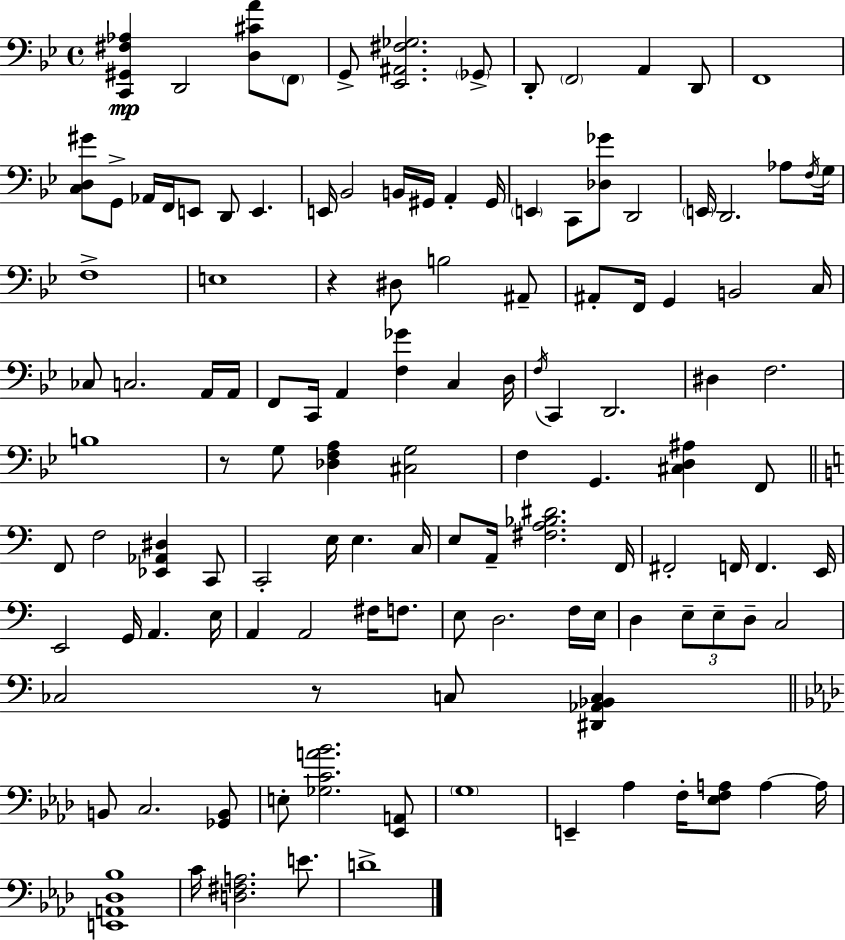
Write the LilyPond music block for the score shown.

{
  \clef bass
  \time 4/4
  \defaultTimeSignature
  \key bes \major
  <c, gis, fis aes>4\mp d,2 <d cis' a'>8 \parenthesize f,8 | g,8-> <ees, ais, fis ges>2. \parenthesize ges,8-> | d,8-. \parenthesize f,2 a,4 d,8 | f,1 | \break <c d gis'>8 g,8-> aes,16 f,16 e,8 d,8 e,4. | e,16 bes,2 b,16 gis,16 a,4-. gis,16 | \parenthesize e,4 c,8 <des ges'>8 d,2 | \parenthesize e,16 d,2. aes8 \acciaccatura { f16 } g16 | \break f1-> | e1 | r4 dis8 b2 ais,8-- | ais,8-. f,16 g,4 b,2 c16 | \break ces8 c2. a,16 a,16 | f,8 c,16 a,4 <f ges'>4 c4 d16 | \acciaccatura { f16 } c,4 d,2. | dis4 f2. | \break b1 | r8 g8 <des f a>4 <cis g>2 | f4 g,4. <cis d ais>4 f,8 | \bar "||" \break \key c \major f,8 f2 <ees, aes, dis>4 c,8 | c,2-. e16 e4. c16 | e8 a,16-- <fis a bes dis'>2. f,16 | fis,2-. f,16 f,4. e,16 | \break e,2 g,16 a,4. e16 | a,4 a,2 fis16 f8. | e8 d2. f16 e16 | d4 \tuplet 3/2 { e8-- e8-- d8-- } c2 | \break ces2 r8 c8 <dis, aes, bes, c>4 | \bar "||" \break \key aes \major b,8 c2. <ges, b,>8 | e8-. <ges c' a' bes'>2. <ees, a,>8 | \parenthesize g1 | e,4-- aes4 f16-. <ees f a>8 a4~ a16 | \break <e, a, des bes>1 | c'16 <d fis a>2. e'8. | d'1-> | \bar "|."
}